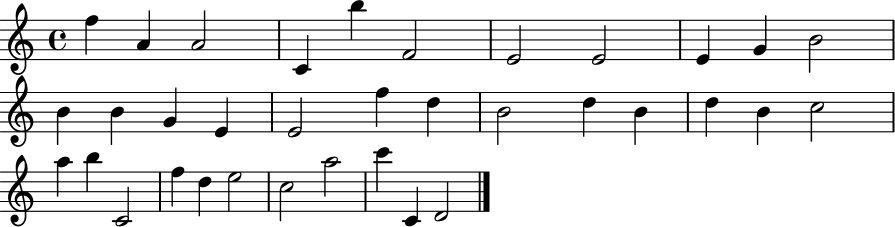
X:1
T:
M:C
L:1/8
K:C
f2 A2 A4 | C2 b2 F4 | E4 E4 | E2 G2 B4 |
B2 B2 G2 E2 | E4 f2 d2 | B4 d2 B2 | d2 B2 c4 |
a2 b2 C4 | f2 d2 e4 | c4 a4 | c'2 C2 D4 |]